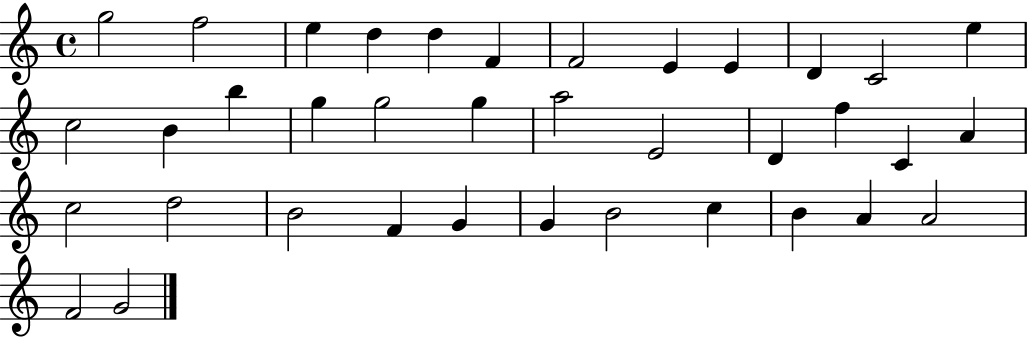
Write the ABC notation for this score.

X:1
T:
M:C
L:1/8
K:C
g4 f4 | e2 d2 d2 F2 | F4 E2 E2 | D2 C4 e2 |
c4 B2 b2 | g2 g4 g2 | a4 E4 | D2 f2 C2 A2 |
c4 d4 | B4 F2 G2 | G2 B4 c2 | B2 A2 A4 |
F4 G4 |]